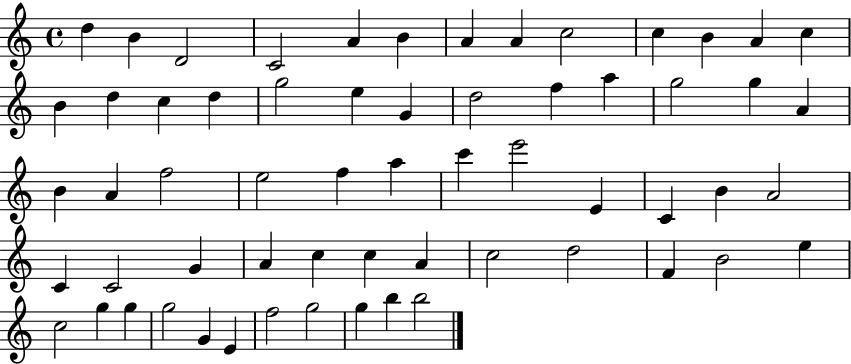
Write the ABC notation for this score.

X:1
T:
M:C
L:1/8
K:C
d2 B2 D4 | C4 A2 B2 | A2 A2 c4 | c2 B2 A2 c2 |
B2 d2 c2 d2 | g4 e2 G2 | d4 f2 a2 | g4 g2 A2 |
B2 A2 f4 | e4 f2 a2 | c'2 e'4 E2 | C2 B2 A4 |
C2 C4 G2 | A2 c2 c2 A2 | c4 d4 | F2 B4 e2 |
c4 g2 g2 | g4 G2 E2 | f4 g4 | g2 b2 b4 |]